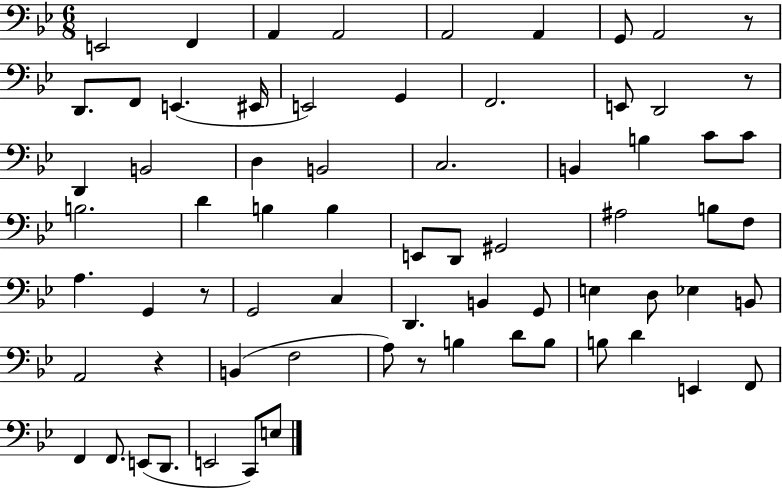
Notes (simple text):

E2/h F2/q A2/q A2/h A2/h A2/q G2/e A2/h R/e D2/e. F2/e E2/q. E#2/s E2/h G2/q F2/h. E2/e D2/h R/e D2/q B2/h D3/q B2/h C3/h. B2/q B3/q C4/e C4/e B3/h. D4/q B3/q B3/q E2/e D2/e G#2/h A#3/h B3/e F3/e A3/q. G2/q R/e G2/h C3/q D2/q. B2/q G2/e E3/q D3/e Eb3/q B2/e A2/h R/q B2/q F3/h A3/e R/e B3/q D4/e B3/e B3/e D4/q E2/q F2/e F2/q F2/e. E2/e D2/e. E2/h C2/e E3/e